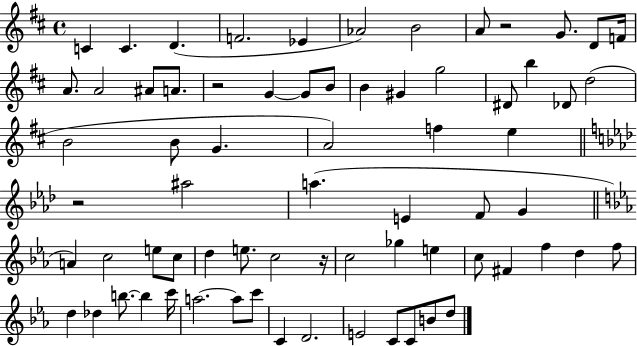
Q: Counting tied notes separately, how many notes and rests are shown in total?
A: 70